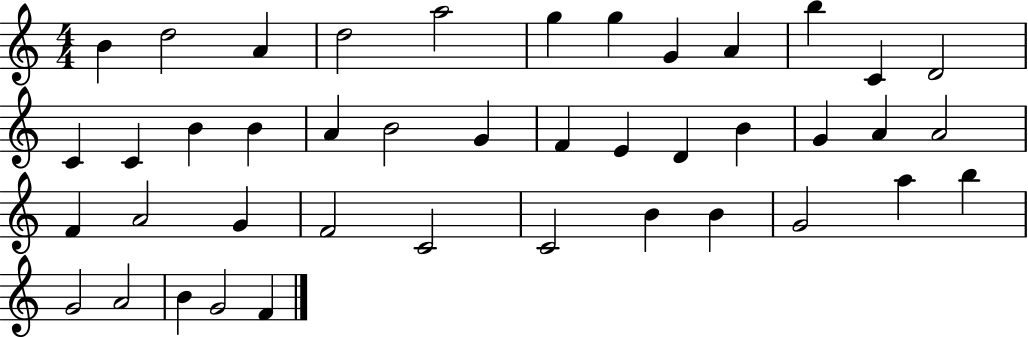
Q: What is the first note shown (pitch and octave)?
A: B4